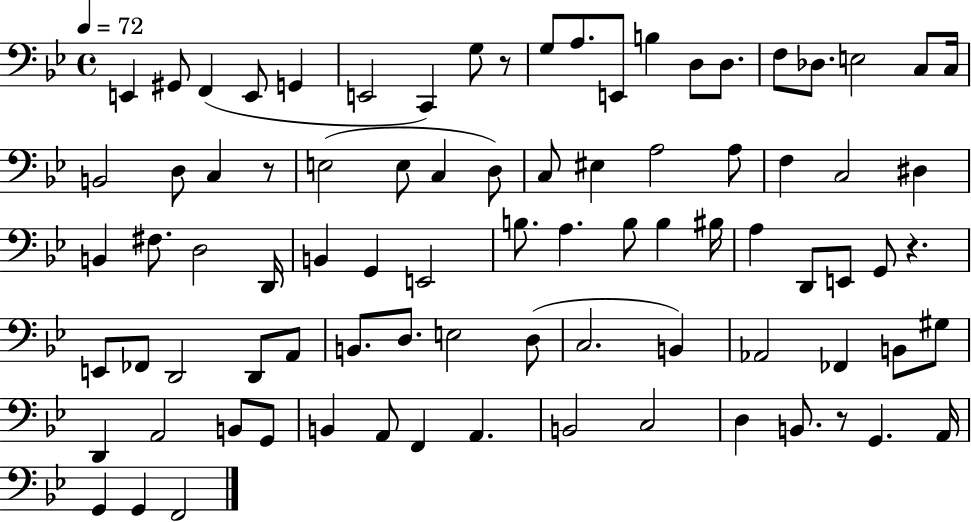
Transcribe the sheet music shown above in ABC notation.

X:1
T:
M:C
L:1/8
Q:1/4=72
K:Bb clef=bass
=E,,2 ^G,, (F,,2 =E,, =G,,2 | =E,,4 C,,2) G, z | G, A,3/2 =E,, =B,2 D, D,3/2 | F, _D,3/2 =E,4 C, C,/2 |
=B,,4 D, C,2 z | (=E,4 =E, C,2 D,) | C, ^E,2 A,4 A, | F,2 C,4 ^D,2 |
=B,,2 ^F,3/2 D,4 D,,/2 | =B,,2 G,,2 =E,,4 | =B,3/2 A,3 =B, =B,2 ^B,/2 | A,2 D,, =E,, G,, z3 |
=E,, _F,, D,,4 D,, A,, | =B,,3/2 D,3/2 =E,4 (D, | C,6 =B,,2) | _A,,4 _F,,2 =B,, ^G, |
D,,2 A,,4 =B,, G,, | =B,,2 A,, F,,2 A,,3 | =B,,4 C,4 | D,2 =B,,3/2 z G,,3 A,,/2 |
G,,2 G,,2 F,,4 |]